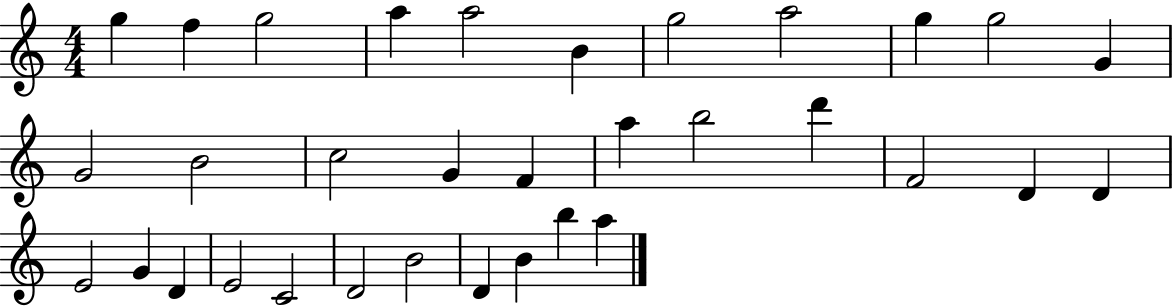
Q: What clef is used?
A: treble